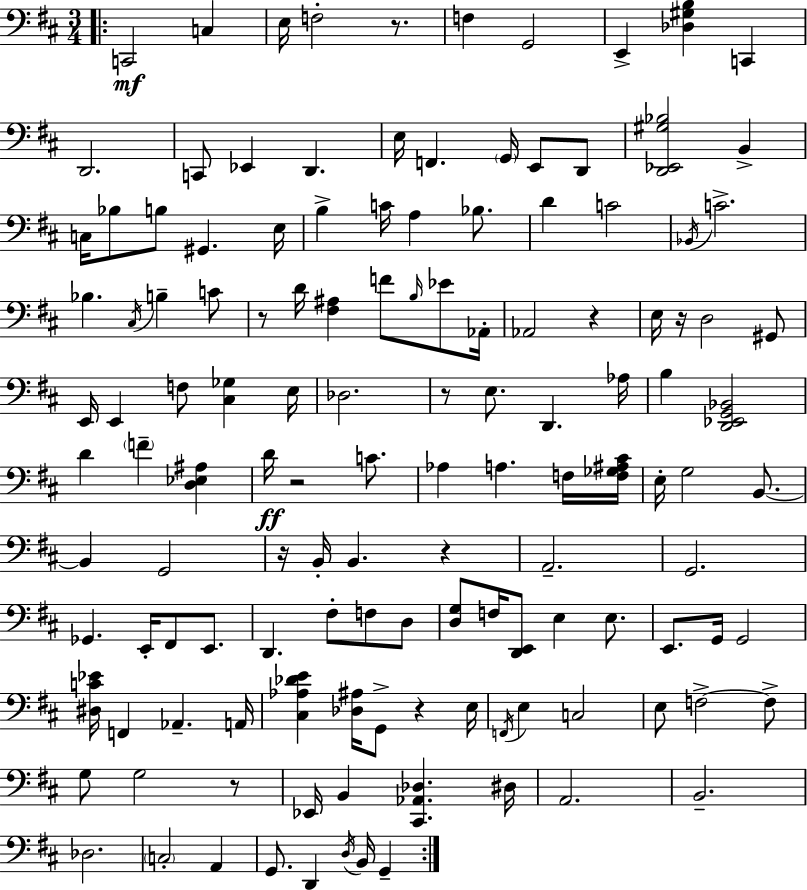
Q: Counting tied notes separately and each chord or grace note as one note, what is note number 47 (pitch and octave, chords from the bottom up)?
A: G#2